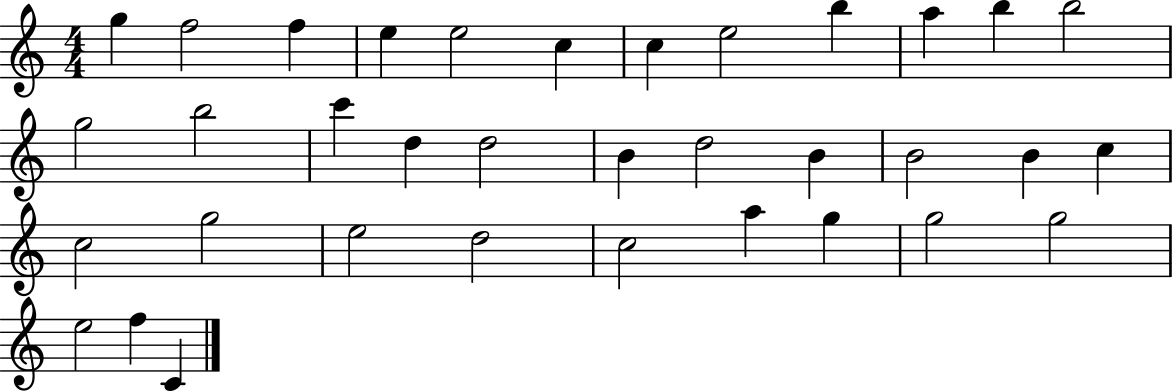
G5/q F5/h F5/q E5/q E5/h C5/q C5/q E5/h B5/q A5/q B5/q B5/h G5/h B5/h C6/q D5/q D5/h B4/q D5/h B4/q B4/h B4/q C5/q C5/h G5/h E5/h D5/h C5/h A5/q G5/q G5/h G5/h E5/h F5/q C4/q